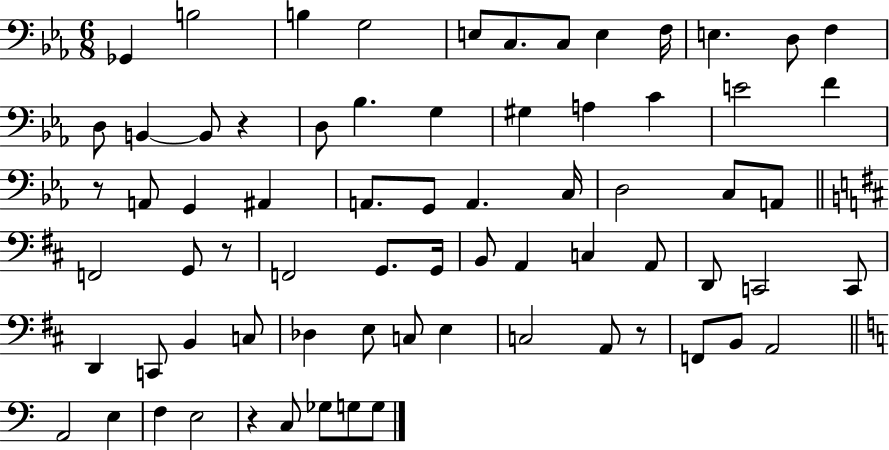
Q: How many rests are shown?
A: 5